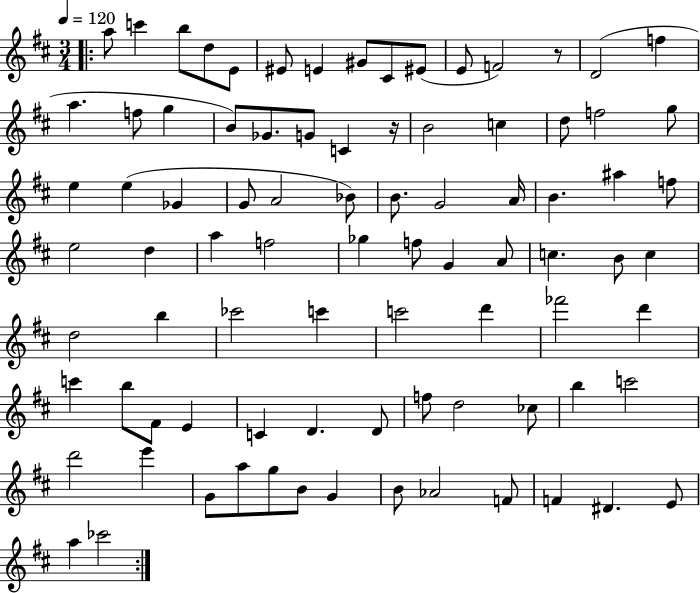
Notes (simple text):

A5/e C6/q B5/e D5/e E4/e E#4/e E4/q G#4/e C#4/e E#4/e E4/e F4/h R/e D4/h F5/q A5/q. F5/e G5/q B4/e Gb4/e. G4/e C4/q R/s B4/h C5/q D5/e F5/h G5/e E5/q E5/q Gb4/q G4/e A4/h Bb4/e B4/e. G4/h A4/s B4/q. A#5/q F5/e E5/h D5/q A5/q F5/h Gb5/q F5/e G4/q A4/e C5/q. B4/e C5/q D5/h B5/q Cb6/h C6/q C6/h D6/q Fb6/h D6/q C6/q B5/e F#4/e E4/q C4/q D4/q. D4/e F5/e D5/h Cb5/e B5/q C6/h D6/h E6/q G4/e A5/e G5/e B4/e G4/q B4/e Ab4/h F4/e F4/q D#4/q. E4/e A5/q Cb6/h